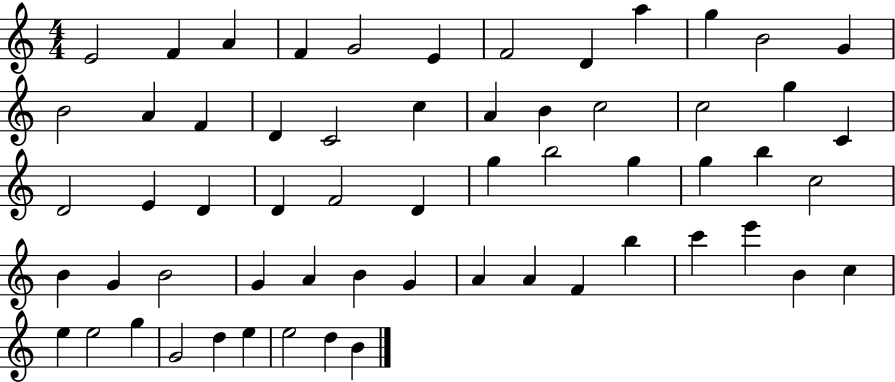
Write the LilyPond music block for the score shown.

{
  \clef treble
  \numericTimeSignature
  \time 4/4
  \key c \major
  e'2 f'4 a'4 | f'4 g'2 e'4 | f'2 d'4 a''4 | g''4 b'2 g'4 | \break b'2 a'4 f'4 | d'4 c'2 c''4 | a'4 b'4 c''2 | c''2 g''4 c'4 | \break d'2 e'4 d'4 | d'4 f'2 d'4 | g''4 b''2 g''4 | g''4 b''4 c''2 | \break b'4 g'4 b'2 | g'4 a'4 b'4 g'4 | a'4 a'4 f'4 b''4 | c'''4 e'''4 b'4 c''4 | \break e''4 e''2 g''4 | g'2 d''4 e''4 | e''2 d''4 b'4 | \bar "|."
}